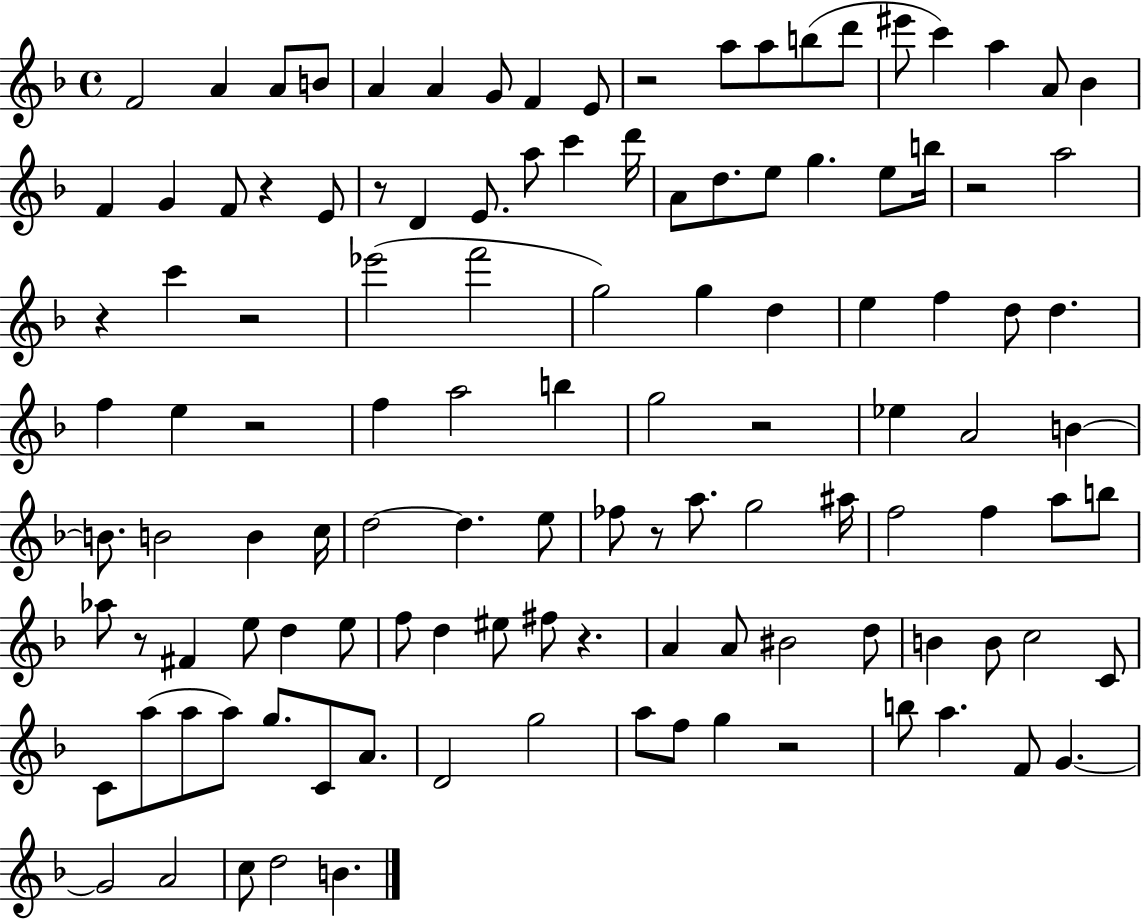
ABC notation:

X:1
T:
M:C
L:1/8
K:F
F4 A2 A =B | A2 A2 G F2 E | z4 a a (=b d' | ^e' c'2) a2 A B2 |
F2 G2 F z2 E | z D2 E3/2 a c'2 d'/2 | A d3/2 e g3 e =b/2 | z4 a4 |
z2 c'2 z4 | (_e'4 f'4 | g4) g2 d2 | e2 f2 d d3 |
f2 e2 z4 | f2 a4 =b2 | g4 z4 | _e2 A4 =B2- |
=B3/2 =B4 =B2 c/2 | d4- d3 e | _f z a3/2 g4 ^a/2 | f4 f2 a =b |
_a z ^F2 e d2 e | f d2 ^e ^f z3 | A2 A ^B4 d | =B2 =B c4 C |
C (a a a) g3/2 C A3/2 | D4 g4 | a f g2 z4 | =b a3 F G3- |
G4 A4 | c d4 =B3 |]